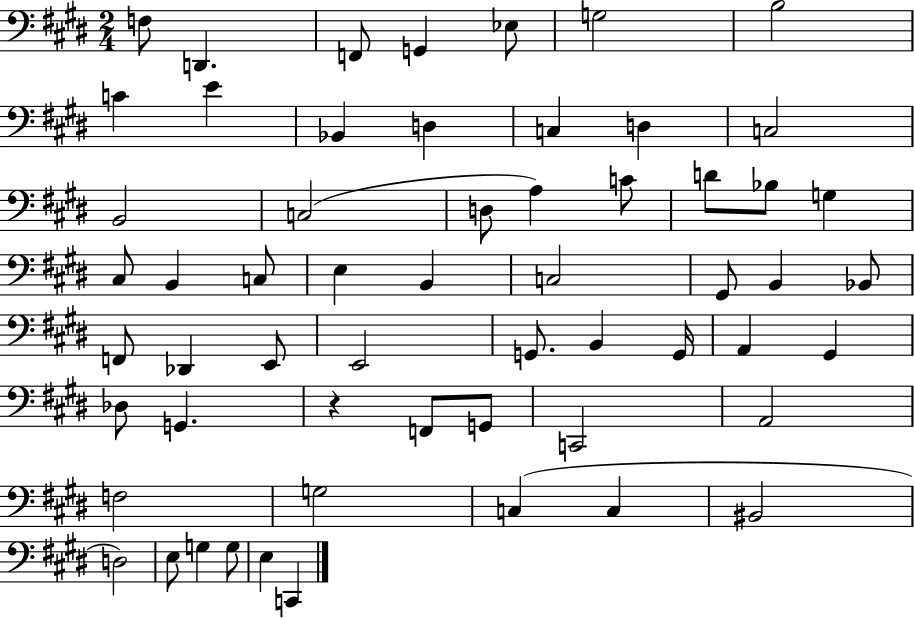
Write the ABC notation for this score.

X:1
T:
M:2/4
L:1/8
K:E clef=bass
=F, =D,,3 | =F,, =G,,2 _E, | =G,4 | B,4 |
=C2 E2 | _B,,2 =D,2 | =C,2 =D,2 | =C,4 |
B,,4 | (=C,4 | =D, A,2) =C | =D _B, =G,2 |
C, B,,2 =C, | E,2 B,,2 | =C,4 | G,, B,,2 _B,, |
=F,, _D,,2 E,, | E,,4 | =G,,3/2 B,,2 =G,,/2 | A,,2 G,,2 |
_D, =G,,3 | z2 =F,, =G,, | =C,,4 | A,,4 |
=F,4 | =G,4 | (=C,2 =C,2 | ^B,,4 |
=D,4) | E, =G,2 =G, | E,2 =C,,2 |]